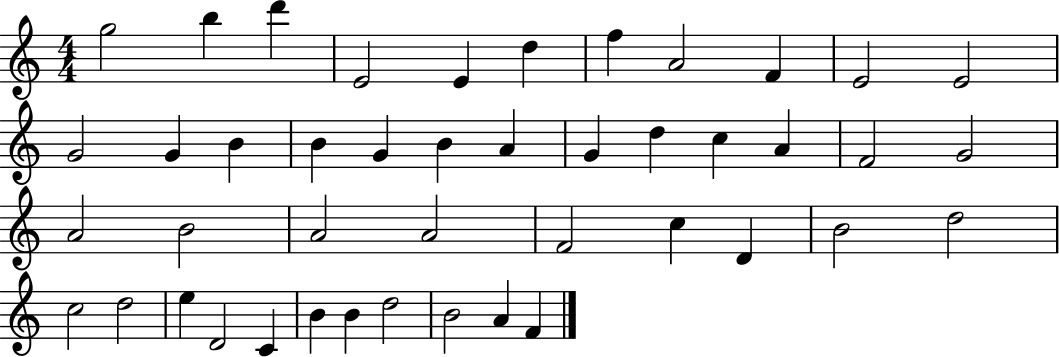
{
  \clef treble
  \numericTimeSignature
  \time 4/4
  \key c \major
  g''2 b''4 d'''4 | e'2 e'4 d''4 | f''4 a'2 f'4 | e'2 e'2 | \break g'2 g'4 b'4 | b'4 g'4 b'4 a'4 | g'4 d''4 c''4 a'4 | f'2 g'2 | \break a'2 b'2 | a'2 a'2 | f'2 c''4 d'4 | b'2 d''2 | \break c''2 d''2 | e''4 d'2 c'4 | b'4 b'4 d''2 | b'2 a'4 f'4 | \break \bar "|."
}